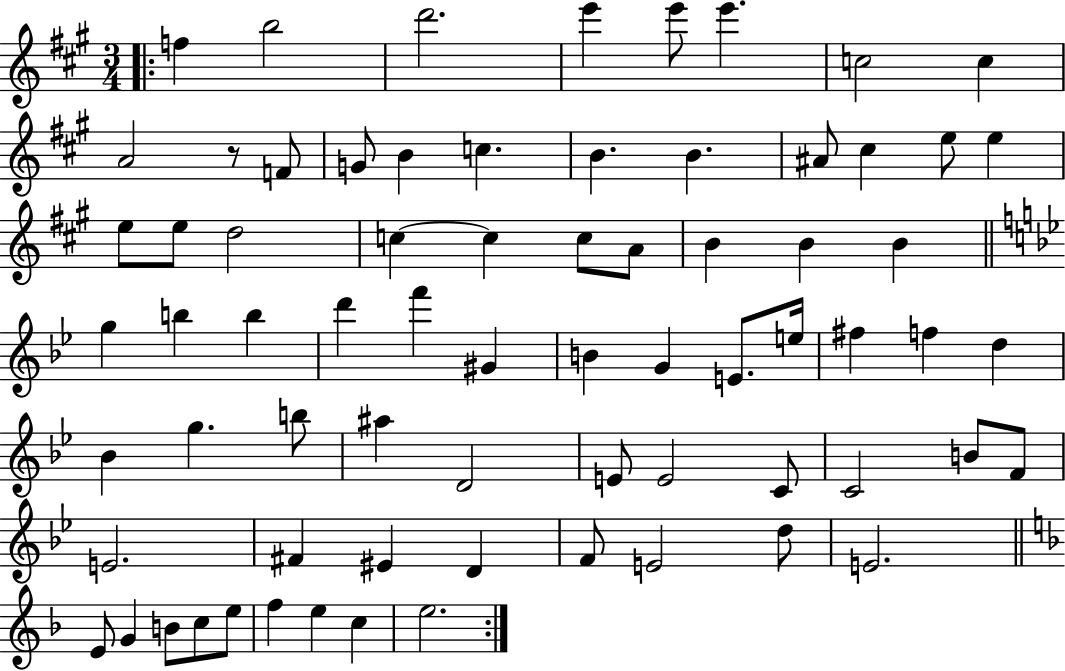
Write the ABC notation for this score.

X:1
T:
M:3/4
L:1/8
K:A
|: =f2 b4 | d'6 | e'2 e' e'3 | =c4 =c2 |
A4 z =F | =G B2 =c3 | B3 B3 | ^A c2 e e2 |
e e d4 | =c2- =c2 =c A | B2 B2 B2 ||
K:Gm
g2 =b2 =b2 | d'2 f'2 ^G2 | =B2 G2 =E3/2 =e/2 | ^f2 =f2 d2 |
B2 g3 =b | ^a2 D4 | =E =E4 C | C4 =B F |
=E6 | ^F2 ^E2 D2 | F =E4 d | =E6 ||
K:Dm
E G2 =B c e | f2 e2 c2 | e6 :|